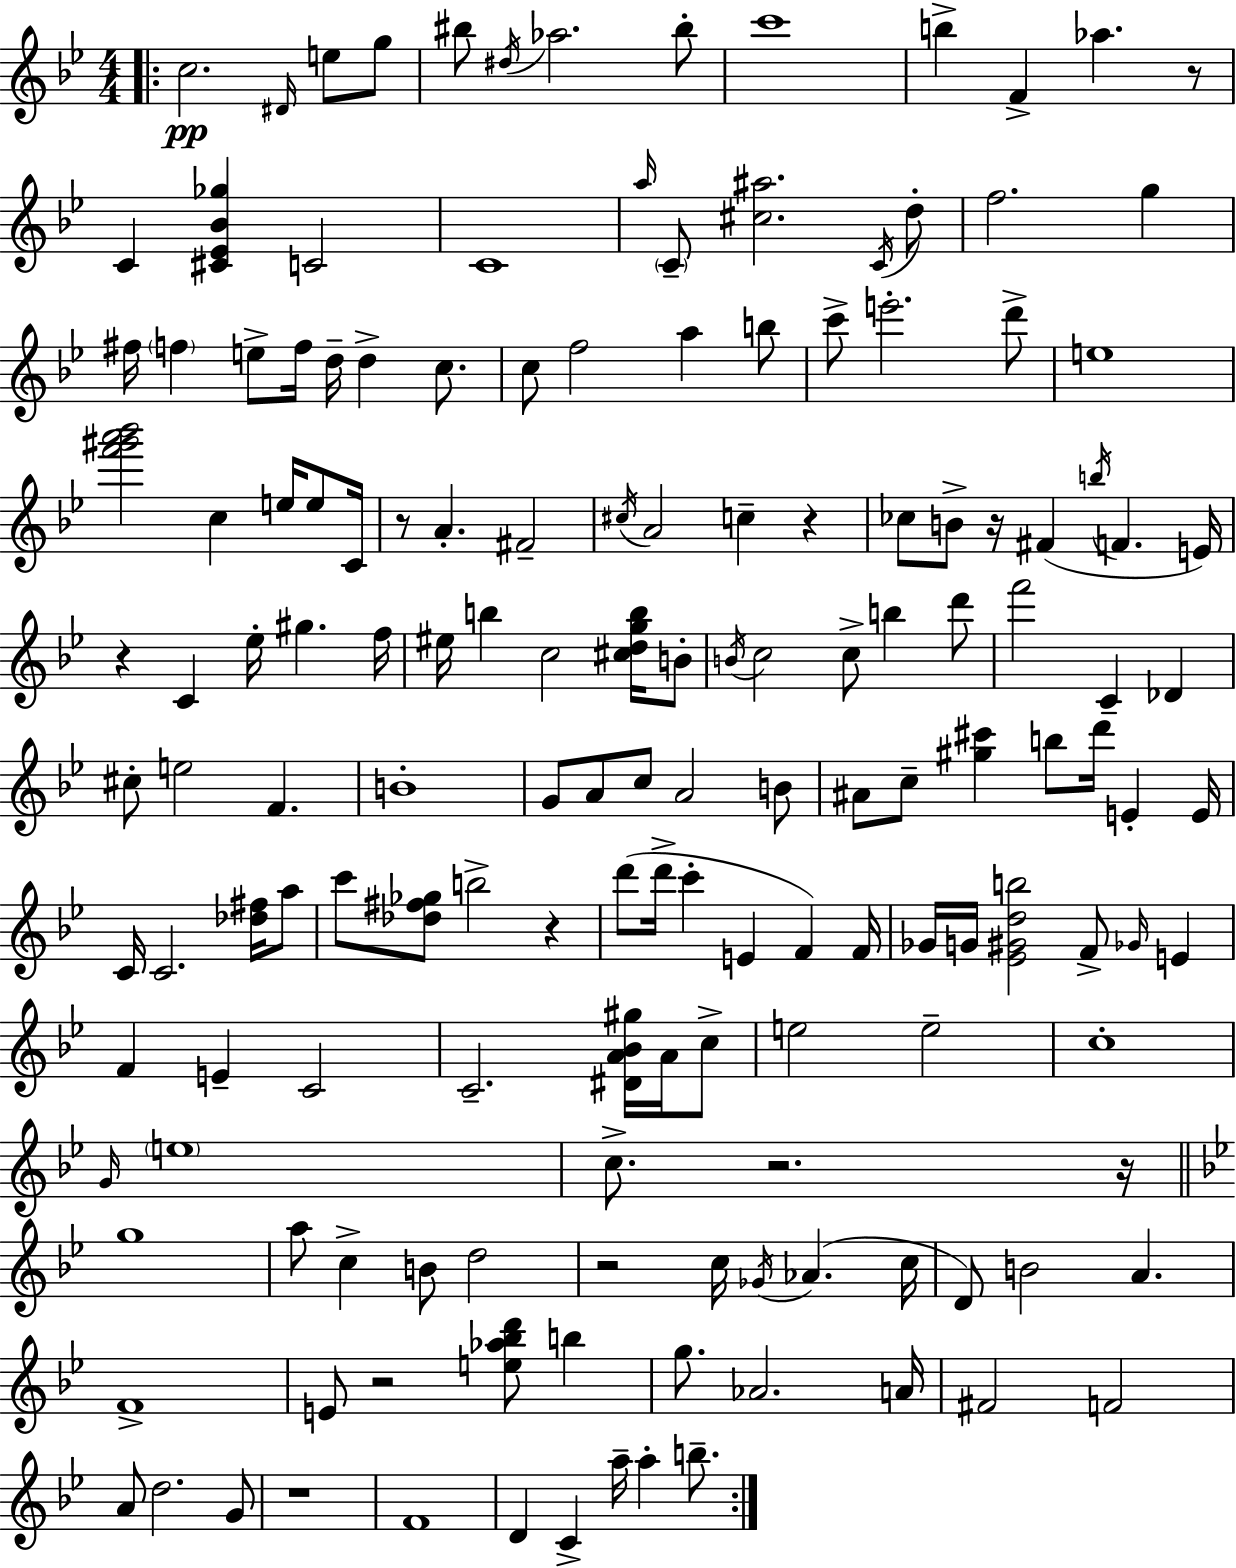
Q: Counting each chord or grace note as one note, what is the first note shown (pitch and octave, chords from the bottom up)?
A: C5